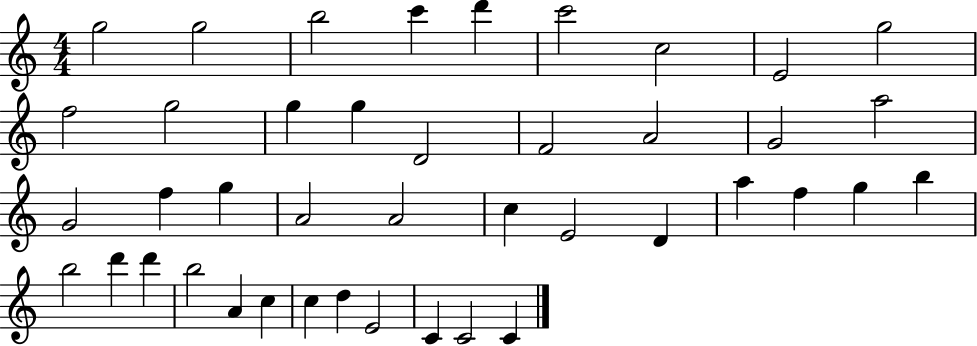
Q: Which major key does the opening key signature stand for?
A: C major